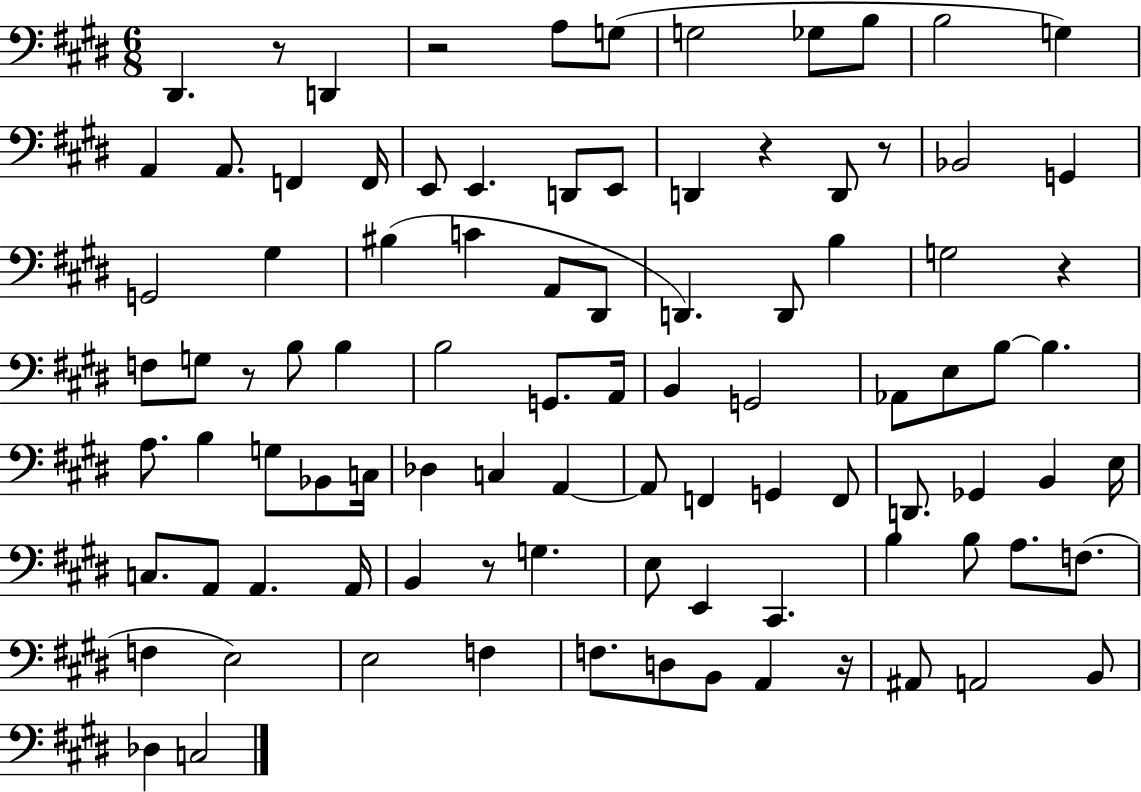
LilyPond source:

{
  \clef bass
  \numericTimeSignature
  \time 6/8
  \key e \major
  dis,4. r8 d,4 | r2 a8 g8( | g2 ges8 b8 | b2 g4) | \break a,4 a,8. f,4 f,16 | e,8 e,4. d,8 e,8 | d,4 r4 d,8 r8 | bes,2 g,4 | \break g,2 gis4 | bis4( c'4 a,8 dis,8 | d,4.) d,8 b4 | g2 r4 | \break f8 g8 r8 b8 b4 | b2 g,8. a,16 | b,4 g,2 | aes,8 e8 b8~ b4. | \break a8. b4 g8 bes,8 c16 | des4 c4 a,4~ | a,8 f,4 g,4 f,8 | d,8. ges,4 b,4 e16 | \break c8. a,8 a,4. a,16 | b,4 r8 g4. | e8 e,4 cis,4. | b4 b8 a8. f8.( | \break f4 e2) | e2 f4 | f8. d8 b,8 a,4 r16 | ais,8 a,2 b,8 | \break des4 c2 | \bar "|."
}